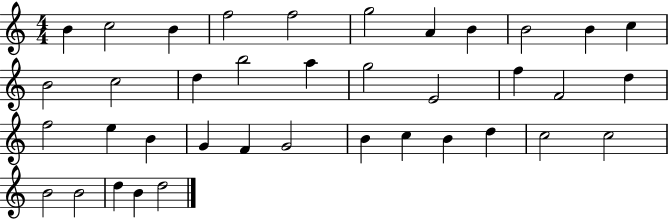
X:1
T:
M:4/4
L:1/8
K:C
B2 c4 B2 | f4 f4 | g4 A2 B2 | B4 B2 c2 |
B4 c4 | d2 b4 a2 | g4 E4 | f2 F4 d2 |
f4 e2 B2 | G2 F2 G4 | B2 c2 B2 d2 | c4 c4 |
B4 B4 | d2 B2 d4 |]